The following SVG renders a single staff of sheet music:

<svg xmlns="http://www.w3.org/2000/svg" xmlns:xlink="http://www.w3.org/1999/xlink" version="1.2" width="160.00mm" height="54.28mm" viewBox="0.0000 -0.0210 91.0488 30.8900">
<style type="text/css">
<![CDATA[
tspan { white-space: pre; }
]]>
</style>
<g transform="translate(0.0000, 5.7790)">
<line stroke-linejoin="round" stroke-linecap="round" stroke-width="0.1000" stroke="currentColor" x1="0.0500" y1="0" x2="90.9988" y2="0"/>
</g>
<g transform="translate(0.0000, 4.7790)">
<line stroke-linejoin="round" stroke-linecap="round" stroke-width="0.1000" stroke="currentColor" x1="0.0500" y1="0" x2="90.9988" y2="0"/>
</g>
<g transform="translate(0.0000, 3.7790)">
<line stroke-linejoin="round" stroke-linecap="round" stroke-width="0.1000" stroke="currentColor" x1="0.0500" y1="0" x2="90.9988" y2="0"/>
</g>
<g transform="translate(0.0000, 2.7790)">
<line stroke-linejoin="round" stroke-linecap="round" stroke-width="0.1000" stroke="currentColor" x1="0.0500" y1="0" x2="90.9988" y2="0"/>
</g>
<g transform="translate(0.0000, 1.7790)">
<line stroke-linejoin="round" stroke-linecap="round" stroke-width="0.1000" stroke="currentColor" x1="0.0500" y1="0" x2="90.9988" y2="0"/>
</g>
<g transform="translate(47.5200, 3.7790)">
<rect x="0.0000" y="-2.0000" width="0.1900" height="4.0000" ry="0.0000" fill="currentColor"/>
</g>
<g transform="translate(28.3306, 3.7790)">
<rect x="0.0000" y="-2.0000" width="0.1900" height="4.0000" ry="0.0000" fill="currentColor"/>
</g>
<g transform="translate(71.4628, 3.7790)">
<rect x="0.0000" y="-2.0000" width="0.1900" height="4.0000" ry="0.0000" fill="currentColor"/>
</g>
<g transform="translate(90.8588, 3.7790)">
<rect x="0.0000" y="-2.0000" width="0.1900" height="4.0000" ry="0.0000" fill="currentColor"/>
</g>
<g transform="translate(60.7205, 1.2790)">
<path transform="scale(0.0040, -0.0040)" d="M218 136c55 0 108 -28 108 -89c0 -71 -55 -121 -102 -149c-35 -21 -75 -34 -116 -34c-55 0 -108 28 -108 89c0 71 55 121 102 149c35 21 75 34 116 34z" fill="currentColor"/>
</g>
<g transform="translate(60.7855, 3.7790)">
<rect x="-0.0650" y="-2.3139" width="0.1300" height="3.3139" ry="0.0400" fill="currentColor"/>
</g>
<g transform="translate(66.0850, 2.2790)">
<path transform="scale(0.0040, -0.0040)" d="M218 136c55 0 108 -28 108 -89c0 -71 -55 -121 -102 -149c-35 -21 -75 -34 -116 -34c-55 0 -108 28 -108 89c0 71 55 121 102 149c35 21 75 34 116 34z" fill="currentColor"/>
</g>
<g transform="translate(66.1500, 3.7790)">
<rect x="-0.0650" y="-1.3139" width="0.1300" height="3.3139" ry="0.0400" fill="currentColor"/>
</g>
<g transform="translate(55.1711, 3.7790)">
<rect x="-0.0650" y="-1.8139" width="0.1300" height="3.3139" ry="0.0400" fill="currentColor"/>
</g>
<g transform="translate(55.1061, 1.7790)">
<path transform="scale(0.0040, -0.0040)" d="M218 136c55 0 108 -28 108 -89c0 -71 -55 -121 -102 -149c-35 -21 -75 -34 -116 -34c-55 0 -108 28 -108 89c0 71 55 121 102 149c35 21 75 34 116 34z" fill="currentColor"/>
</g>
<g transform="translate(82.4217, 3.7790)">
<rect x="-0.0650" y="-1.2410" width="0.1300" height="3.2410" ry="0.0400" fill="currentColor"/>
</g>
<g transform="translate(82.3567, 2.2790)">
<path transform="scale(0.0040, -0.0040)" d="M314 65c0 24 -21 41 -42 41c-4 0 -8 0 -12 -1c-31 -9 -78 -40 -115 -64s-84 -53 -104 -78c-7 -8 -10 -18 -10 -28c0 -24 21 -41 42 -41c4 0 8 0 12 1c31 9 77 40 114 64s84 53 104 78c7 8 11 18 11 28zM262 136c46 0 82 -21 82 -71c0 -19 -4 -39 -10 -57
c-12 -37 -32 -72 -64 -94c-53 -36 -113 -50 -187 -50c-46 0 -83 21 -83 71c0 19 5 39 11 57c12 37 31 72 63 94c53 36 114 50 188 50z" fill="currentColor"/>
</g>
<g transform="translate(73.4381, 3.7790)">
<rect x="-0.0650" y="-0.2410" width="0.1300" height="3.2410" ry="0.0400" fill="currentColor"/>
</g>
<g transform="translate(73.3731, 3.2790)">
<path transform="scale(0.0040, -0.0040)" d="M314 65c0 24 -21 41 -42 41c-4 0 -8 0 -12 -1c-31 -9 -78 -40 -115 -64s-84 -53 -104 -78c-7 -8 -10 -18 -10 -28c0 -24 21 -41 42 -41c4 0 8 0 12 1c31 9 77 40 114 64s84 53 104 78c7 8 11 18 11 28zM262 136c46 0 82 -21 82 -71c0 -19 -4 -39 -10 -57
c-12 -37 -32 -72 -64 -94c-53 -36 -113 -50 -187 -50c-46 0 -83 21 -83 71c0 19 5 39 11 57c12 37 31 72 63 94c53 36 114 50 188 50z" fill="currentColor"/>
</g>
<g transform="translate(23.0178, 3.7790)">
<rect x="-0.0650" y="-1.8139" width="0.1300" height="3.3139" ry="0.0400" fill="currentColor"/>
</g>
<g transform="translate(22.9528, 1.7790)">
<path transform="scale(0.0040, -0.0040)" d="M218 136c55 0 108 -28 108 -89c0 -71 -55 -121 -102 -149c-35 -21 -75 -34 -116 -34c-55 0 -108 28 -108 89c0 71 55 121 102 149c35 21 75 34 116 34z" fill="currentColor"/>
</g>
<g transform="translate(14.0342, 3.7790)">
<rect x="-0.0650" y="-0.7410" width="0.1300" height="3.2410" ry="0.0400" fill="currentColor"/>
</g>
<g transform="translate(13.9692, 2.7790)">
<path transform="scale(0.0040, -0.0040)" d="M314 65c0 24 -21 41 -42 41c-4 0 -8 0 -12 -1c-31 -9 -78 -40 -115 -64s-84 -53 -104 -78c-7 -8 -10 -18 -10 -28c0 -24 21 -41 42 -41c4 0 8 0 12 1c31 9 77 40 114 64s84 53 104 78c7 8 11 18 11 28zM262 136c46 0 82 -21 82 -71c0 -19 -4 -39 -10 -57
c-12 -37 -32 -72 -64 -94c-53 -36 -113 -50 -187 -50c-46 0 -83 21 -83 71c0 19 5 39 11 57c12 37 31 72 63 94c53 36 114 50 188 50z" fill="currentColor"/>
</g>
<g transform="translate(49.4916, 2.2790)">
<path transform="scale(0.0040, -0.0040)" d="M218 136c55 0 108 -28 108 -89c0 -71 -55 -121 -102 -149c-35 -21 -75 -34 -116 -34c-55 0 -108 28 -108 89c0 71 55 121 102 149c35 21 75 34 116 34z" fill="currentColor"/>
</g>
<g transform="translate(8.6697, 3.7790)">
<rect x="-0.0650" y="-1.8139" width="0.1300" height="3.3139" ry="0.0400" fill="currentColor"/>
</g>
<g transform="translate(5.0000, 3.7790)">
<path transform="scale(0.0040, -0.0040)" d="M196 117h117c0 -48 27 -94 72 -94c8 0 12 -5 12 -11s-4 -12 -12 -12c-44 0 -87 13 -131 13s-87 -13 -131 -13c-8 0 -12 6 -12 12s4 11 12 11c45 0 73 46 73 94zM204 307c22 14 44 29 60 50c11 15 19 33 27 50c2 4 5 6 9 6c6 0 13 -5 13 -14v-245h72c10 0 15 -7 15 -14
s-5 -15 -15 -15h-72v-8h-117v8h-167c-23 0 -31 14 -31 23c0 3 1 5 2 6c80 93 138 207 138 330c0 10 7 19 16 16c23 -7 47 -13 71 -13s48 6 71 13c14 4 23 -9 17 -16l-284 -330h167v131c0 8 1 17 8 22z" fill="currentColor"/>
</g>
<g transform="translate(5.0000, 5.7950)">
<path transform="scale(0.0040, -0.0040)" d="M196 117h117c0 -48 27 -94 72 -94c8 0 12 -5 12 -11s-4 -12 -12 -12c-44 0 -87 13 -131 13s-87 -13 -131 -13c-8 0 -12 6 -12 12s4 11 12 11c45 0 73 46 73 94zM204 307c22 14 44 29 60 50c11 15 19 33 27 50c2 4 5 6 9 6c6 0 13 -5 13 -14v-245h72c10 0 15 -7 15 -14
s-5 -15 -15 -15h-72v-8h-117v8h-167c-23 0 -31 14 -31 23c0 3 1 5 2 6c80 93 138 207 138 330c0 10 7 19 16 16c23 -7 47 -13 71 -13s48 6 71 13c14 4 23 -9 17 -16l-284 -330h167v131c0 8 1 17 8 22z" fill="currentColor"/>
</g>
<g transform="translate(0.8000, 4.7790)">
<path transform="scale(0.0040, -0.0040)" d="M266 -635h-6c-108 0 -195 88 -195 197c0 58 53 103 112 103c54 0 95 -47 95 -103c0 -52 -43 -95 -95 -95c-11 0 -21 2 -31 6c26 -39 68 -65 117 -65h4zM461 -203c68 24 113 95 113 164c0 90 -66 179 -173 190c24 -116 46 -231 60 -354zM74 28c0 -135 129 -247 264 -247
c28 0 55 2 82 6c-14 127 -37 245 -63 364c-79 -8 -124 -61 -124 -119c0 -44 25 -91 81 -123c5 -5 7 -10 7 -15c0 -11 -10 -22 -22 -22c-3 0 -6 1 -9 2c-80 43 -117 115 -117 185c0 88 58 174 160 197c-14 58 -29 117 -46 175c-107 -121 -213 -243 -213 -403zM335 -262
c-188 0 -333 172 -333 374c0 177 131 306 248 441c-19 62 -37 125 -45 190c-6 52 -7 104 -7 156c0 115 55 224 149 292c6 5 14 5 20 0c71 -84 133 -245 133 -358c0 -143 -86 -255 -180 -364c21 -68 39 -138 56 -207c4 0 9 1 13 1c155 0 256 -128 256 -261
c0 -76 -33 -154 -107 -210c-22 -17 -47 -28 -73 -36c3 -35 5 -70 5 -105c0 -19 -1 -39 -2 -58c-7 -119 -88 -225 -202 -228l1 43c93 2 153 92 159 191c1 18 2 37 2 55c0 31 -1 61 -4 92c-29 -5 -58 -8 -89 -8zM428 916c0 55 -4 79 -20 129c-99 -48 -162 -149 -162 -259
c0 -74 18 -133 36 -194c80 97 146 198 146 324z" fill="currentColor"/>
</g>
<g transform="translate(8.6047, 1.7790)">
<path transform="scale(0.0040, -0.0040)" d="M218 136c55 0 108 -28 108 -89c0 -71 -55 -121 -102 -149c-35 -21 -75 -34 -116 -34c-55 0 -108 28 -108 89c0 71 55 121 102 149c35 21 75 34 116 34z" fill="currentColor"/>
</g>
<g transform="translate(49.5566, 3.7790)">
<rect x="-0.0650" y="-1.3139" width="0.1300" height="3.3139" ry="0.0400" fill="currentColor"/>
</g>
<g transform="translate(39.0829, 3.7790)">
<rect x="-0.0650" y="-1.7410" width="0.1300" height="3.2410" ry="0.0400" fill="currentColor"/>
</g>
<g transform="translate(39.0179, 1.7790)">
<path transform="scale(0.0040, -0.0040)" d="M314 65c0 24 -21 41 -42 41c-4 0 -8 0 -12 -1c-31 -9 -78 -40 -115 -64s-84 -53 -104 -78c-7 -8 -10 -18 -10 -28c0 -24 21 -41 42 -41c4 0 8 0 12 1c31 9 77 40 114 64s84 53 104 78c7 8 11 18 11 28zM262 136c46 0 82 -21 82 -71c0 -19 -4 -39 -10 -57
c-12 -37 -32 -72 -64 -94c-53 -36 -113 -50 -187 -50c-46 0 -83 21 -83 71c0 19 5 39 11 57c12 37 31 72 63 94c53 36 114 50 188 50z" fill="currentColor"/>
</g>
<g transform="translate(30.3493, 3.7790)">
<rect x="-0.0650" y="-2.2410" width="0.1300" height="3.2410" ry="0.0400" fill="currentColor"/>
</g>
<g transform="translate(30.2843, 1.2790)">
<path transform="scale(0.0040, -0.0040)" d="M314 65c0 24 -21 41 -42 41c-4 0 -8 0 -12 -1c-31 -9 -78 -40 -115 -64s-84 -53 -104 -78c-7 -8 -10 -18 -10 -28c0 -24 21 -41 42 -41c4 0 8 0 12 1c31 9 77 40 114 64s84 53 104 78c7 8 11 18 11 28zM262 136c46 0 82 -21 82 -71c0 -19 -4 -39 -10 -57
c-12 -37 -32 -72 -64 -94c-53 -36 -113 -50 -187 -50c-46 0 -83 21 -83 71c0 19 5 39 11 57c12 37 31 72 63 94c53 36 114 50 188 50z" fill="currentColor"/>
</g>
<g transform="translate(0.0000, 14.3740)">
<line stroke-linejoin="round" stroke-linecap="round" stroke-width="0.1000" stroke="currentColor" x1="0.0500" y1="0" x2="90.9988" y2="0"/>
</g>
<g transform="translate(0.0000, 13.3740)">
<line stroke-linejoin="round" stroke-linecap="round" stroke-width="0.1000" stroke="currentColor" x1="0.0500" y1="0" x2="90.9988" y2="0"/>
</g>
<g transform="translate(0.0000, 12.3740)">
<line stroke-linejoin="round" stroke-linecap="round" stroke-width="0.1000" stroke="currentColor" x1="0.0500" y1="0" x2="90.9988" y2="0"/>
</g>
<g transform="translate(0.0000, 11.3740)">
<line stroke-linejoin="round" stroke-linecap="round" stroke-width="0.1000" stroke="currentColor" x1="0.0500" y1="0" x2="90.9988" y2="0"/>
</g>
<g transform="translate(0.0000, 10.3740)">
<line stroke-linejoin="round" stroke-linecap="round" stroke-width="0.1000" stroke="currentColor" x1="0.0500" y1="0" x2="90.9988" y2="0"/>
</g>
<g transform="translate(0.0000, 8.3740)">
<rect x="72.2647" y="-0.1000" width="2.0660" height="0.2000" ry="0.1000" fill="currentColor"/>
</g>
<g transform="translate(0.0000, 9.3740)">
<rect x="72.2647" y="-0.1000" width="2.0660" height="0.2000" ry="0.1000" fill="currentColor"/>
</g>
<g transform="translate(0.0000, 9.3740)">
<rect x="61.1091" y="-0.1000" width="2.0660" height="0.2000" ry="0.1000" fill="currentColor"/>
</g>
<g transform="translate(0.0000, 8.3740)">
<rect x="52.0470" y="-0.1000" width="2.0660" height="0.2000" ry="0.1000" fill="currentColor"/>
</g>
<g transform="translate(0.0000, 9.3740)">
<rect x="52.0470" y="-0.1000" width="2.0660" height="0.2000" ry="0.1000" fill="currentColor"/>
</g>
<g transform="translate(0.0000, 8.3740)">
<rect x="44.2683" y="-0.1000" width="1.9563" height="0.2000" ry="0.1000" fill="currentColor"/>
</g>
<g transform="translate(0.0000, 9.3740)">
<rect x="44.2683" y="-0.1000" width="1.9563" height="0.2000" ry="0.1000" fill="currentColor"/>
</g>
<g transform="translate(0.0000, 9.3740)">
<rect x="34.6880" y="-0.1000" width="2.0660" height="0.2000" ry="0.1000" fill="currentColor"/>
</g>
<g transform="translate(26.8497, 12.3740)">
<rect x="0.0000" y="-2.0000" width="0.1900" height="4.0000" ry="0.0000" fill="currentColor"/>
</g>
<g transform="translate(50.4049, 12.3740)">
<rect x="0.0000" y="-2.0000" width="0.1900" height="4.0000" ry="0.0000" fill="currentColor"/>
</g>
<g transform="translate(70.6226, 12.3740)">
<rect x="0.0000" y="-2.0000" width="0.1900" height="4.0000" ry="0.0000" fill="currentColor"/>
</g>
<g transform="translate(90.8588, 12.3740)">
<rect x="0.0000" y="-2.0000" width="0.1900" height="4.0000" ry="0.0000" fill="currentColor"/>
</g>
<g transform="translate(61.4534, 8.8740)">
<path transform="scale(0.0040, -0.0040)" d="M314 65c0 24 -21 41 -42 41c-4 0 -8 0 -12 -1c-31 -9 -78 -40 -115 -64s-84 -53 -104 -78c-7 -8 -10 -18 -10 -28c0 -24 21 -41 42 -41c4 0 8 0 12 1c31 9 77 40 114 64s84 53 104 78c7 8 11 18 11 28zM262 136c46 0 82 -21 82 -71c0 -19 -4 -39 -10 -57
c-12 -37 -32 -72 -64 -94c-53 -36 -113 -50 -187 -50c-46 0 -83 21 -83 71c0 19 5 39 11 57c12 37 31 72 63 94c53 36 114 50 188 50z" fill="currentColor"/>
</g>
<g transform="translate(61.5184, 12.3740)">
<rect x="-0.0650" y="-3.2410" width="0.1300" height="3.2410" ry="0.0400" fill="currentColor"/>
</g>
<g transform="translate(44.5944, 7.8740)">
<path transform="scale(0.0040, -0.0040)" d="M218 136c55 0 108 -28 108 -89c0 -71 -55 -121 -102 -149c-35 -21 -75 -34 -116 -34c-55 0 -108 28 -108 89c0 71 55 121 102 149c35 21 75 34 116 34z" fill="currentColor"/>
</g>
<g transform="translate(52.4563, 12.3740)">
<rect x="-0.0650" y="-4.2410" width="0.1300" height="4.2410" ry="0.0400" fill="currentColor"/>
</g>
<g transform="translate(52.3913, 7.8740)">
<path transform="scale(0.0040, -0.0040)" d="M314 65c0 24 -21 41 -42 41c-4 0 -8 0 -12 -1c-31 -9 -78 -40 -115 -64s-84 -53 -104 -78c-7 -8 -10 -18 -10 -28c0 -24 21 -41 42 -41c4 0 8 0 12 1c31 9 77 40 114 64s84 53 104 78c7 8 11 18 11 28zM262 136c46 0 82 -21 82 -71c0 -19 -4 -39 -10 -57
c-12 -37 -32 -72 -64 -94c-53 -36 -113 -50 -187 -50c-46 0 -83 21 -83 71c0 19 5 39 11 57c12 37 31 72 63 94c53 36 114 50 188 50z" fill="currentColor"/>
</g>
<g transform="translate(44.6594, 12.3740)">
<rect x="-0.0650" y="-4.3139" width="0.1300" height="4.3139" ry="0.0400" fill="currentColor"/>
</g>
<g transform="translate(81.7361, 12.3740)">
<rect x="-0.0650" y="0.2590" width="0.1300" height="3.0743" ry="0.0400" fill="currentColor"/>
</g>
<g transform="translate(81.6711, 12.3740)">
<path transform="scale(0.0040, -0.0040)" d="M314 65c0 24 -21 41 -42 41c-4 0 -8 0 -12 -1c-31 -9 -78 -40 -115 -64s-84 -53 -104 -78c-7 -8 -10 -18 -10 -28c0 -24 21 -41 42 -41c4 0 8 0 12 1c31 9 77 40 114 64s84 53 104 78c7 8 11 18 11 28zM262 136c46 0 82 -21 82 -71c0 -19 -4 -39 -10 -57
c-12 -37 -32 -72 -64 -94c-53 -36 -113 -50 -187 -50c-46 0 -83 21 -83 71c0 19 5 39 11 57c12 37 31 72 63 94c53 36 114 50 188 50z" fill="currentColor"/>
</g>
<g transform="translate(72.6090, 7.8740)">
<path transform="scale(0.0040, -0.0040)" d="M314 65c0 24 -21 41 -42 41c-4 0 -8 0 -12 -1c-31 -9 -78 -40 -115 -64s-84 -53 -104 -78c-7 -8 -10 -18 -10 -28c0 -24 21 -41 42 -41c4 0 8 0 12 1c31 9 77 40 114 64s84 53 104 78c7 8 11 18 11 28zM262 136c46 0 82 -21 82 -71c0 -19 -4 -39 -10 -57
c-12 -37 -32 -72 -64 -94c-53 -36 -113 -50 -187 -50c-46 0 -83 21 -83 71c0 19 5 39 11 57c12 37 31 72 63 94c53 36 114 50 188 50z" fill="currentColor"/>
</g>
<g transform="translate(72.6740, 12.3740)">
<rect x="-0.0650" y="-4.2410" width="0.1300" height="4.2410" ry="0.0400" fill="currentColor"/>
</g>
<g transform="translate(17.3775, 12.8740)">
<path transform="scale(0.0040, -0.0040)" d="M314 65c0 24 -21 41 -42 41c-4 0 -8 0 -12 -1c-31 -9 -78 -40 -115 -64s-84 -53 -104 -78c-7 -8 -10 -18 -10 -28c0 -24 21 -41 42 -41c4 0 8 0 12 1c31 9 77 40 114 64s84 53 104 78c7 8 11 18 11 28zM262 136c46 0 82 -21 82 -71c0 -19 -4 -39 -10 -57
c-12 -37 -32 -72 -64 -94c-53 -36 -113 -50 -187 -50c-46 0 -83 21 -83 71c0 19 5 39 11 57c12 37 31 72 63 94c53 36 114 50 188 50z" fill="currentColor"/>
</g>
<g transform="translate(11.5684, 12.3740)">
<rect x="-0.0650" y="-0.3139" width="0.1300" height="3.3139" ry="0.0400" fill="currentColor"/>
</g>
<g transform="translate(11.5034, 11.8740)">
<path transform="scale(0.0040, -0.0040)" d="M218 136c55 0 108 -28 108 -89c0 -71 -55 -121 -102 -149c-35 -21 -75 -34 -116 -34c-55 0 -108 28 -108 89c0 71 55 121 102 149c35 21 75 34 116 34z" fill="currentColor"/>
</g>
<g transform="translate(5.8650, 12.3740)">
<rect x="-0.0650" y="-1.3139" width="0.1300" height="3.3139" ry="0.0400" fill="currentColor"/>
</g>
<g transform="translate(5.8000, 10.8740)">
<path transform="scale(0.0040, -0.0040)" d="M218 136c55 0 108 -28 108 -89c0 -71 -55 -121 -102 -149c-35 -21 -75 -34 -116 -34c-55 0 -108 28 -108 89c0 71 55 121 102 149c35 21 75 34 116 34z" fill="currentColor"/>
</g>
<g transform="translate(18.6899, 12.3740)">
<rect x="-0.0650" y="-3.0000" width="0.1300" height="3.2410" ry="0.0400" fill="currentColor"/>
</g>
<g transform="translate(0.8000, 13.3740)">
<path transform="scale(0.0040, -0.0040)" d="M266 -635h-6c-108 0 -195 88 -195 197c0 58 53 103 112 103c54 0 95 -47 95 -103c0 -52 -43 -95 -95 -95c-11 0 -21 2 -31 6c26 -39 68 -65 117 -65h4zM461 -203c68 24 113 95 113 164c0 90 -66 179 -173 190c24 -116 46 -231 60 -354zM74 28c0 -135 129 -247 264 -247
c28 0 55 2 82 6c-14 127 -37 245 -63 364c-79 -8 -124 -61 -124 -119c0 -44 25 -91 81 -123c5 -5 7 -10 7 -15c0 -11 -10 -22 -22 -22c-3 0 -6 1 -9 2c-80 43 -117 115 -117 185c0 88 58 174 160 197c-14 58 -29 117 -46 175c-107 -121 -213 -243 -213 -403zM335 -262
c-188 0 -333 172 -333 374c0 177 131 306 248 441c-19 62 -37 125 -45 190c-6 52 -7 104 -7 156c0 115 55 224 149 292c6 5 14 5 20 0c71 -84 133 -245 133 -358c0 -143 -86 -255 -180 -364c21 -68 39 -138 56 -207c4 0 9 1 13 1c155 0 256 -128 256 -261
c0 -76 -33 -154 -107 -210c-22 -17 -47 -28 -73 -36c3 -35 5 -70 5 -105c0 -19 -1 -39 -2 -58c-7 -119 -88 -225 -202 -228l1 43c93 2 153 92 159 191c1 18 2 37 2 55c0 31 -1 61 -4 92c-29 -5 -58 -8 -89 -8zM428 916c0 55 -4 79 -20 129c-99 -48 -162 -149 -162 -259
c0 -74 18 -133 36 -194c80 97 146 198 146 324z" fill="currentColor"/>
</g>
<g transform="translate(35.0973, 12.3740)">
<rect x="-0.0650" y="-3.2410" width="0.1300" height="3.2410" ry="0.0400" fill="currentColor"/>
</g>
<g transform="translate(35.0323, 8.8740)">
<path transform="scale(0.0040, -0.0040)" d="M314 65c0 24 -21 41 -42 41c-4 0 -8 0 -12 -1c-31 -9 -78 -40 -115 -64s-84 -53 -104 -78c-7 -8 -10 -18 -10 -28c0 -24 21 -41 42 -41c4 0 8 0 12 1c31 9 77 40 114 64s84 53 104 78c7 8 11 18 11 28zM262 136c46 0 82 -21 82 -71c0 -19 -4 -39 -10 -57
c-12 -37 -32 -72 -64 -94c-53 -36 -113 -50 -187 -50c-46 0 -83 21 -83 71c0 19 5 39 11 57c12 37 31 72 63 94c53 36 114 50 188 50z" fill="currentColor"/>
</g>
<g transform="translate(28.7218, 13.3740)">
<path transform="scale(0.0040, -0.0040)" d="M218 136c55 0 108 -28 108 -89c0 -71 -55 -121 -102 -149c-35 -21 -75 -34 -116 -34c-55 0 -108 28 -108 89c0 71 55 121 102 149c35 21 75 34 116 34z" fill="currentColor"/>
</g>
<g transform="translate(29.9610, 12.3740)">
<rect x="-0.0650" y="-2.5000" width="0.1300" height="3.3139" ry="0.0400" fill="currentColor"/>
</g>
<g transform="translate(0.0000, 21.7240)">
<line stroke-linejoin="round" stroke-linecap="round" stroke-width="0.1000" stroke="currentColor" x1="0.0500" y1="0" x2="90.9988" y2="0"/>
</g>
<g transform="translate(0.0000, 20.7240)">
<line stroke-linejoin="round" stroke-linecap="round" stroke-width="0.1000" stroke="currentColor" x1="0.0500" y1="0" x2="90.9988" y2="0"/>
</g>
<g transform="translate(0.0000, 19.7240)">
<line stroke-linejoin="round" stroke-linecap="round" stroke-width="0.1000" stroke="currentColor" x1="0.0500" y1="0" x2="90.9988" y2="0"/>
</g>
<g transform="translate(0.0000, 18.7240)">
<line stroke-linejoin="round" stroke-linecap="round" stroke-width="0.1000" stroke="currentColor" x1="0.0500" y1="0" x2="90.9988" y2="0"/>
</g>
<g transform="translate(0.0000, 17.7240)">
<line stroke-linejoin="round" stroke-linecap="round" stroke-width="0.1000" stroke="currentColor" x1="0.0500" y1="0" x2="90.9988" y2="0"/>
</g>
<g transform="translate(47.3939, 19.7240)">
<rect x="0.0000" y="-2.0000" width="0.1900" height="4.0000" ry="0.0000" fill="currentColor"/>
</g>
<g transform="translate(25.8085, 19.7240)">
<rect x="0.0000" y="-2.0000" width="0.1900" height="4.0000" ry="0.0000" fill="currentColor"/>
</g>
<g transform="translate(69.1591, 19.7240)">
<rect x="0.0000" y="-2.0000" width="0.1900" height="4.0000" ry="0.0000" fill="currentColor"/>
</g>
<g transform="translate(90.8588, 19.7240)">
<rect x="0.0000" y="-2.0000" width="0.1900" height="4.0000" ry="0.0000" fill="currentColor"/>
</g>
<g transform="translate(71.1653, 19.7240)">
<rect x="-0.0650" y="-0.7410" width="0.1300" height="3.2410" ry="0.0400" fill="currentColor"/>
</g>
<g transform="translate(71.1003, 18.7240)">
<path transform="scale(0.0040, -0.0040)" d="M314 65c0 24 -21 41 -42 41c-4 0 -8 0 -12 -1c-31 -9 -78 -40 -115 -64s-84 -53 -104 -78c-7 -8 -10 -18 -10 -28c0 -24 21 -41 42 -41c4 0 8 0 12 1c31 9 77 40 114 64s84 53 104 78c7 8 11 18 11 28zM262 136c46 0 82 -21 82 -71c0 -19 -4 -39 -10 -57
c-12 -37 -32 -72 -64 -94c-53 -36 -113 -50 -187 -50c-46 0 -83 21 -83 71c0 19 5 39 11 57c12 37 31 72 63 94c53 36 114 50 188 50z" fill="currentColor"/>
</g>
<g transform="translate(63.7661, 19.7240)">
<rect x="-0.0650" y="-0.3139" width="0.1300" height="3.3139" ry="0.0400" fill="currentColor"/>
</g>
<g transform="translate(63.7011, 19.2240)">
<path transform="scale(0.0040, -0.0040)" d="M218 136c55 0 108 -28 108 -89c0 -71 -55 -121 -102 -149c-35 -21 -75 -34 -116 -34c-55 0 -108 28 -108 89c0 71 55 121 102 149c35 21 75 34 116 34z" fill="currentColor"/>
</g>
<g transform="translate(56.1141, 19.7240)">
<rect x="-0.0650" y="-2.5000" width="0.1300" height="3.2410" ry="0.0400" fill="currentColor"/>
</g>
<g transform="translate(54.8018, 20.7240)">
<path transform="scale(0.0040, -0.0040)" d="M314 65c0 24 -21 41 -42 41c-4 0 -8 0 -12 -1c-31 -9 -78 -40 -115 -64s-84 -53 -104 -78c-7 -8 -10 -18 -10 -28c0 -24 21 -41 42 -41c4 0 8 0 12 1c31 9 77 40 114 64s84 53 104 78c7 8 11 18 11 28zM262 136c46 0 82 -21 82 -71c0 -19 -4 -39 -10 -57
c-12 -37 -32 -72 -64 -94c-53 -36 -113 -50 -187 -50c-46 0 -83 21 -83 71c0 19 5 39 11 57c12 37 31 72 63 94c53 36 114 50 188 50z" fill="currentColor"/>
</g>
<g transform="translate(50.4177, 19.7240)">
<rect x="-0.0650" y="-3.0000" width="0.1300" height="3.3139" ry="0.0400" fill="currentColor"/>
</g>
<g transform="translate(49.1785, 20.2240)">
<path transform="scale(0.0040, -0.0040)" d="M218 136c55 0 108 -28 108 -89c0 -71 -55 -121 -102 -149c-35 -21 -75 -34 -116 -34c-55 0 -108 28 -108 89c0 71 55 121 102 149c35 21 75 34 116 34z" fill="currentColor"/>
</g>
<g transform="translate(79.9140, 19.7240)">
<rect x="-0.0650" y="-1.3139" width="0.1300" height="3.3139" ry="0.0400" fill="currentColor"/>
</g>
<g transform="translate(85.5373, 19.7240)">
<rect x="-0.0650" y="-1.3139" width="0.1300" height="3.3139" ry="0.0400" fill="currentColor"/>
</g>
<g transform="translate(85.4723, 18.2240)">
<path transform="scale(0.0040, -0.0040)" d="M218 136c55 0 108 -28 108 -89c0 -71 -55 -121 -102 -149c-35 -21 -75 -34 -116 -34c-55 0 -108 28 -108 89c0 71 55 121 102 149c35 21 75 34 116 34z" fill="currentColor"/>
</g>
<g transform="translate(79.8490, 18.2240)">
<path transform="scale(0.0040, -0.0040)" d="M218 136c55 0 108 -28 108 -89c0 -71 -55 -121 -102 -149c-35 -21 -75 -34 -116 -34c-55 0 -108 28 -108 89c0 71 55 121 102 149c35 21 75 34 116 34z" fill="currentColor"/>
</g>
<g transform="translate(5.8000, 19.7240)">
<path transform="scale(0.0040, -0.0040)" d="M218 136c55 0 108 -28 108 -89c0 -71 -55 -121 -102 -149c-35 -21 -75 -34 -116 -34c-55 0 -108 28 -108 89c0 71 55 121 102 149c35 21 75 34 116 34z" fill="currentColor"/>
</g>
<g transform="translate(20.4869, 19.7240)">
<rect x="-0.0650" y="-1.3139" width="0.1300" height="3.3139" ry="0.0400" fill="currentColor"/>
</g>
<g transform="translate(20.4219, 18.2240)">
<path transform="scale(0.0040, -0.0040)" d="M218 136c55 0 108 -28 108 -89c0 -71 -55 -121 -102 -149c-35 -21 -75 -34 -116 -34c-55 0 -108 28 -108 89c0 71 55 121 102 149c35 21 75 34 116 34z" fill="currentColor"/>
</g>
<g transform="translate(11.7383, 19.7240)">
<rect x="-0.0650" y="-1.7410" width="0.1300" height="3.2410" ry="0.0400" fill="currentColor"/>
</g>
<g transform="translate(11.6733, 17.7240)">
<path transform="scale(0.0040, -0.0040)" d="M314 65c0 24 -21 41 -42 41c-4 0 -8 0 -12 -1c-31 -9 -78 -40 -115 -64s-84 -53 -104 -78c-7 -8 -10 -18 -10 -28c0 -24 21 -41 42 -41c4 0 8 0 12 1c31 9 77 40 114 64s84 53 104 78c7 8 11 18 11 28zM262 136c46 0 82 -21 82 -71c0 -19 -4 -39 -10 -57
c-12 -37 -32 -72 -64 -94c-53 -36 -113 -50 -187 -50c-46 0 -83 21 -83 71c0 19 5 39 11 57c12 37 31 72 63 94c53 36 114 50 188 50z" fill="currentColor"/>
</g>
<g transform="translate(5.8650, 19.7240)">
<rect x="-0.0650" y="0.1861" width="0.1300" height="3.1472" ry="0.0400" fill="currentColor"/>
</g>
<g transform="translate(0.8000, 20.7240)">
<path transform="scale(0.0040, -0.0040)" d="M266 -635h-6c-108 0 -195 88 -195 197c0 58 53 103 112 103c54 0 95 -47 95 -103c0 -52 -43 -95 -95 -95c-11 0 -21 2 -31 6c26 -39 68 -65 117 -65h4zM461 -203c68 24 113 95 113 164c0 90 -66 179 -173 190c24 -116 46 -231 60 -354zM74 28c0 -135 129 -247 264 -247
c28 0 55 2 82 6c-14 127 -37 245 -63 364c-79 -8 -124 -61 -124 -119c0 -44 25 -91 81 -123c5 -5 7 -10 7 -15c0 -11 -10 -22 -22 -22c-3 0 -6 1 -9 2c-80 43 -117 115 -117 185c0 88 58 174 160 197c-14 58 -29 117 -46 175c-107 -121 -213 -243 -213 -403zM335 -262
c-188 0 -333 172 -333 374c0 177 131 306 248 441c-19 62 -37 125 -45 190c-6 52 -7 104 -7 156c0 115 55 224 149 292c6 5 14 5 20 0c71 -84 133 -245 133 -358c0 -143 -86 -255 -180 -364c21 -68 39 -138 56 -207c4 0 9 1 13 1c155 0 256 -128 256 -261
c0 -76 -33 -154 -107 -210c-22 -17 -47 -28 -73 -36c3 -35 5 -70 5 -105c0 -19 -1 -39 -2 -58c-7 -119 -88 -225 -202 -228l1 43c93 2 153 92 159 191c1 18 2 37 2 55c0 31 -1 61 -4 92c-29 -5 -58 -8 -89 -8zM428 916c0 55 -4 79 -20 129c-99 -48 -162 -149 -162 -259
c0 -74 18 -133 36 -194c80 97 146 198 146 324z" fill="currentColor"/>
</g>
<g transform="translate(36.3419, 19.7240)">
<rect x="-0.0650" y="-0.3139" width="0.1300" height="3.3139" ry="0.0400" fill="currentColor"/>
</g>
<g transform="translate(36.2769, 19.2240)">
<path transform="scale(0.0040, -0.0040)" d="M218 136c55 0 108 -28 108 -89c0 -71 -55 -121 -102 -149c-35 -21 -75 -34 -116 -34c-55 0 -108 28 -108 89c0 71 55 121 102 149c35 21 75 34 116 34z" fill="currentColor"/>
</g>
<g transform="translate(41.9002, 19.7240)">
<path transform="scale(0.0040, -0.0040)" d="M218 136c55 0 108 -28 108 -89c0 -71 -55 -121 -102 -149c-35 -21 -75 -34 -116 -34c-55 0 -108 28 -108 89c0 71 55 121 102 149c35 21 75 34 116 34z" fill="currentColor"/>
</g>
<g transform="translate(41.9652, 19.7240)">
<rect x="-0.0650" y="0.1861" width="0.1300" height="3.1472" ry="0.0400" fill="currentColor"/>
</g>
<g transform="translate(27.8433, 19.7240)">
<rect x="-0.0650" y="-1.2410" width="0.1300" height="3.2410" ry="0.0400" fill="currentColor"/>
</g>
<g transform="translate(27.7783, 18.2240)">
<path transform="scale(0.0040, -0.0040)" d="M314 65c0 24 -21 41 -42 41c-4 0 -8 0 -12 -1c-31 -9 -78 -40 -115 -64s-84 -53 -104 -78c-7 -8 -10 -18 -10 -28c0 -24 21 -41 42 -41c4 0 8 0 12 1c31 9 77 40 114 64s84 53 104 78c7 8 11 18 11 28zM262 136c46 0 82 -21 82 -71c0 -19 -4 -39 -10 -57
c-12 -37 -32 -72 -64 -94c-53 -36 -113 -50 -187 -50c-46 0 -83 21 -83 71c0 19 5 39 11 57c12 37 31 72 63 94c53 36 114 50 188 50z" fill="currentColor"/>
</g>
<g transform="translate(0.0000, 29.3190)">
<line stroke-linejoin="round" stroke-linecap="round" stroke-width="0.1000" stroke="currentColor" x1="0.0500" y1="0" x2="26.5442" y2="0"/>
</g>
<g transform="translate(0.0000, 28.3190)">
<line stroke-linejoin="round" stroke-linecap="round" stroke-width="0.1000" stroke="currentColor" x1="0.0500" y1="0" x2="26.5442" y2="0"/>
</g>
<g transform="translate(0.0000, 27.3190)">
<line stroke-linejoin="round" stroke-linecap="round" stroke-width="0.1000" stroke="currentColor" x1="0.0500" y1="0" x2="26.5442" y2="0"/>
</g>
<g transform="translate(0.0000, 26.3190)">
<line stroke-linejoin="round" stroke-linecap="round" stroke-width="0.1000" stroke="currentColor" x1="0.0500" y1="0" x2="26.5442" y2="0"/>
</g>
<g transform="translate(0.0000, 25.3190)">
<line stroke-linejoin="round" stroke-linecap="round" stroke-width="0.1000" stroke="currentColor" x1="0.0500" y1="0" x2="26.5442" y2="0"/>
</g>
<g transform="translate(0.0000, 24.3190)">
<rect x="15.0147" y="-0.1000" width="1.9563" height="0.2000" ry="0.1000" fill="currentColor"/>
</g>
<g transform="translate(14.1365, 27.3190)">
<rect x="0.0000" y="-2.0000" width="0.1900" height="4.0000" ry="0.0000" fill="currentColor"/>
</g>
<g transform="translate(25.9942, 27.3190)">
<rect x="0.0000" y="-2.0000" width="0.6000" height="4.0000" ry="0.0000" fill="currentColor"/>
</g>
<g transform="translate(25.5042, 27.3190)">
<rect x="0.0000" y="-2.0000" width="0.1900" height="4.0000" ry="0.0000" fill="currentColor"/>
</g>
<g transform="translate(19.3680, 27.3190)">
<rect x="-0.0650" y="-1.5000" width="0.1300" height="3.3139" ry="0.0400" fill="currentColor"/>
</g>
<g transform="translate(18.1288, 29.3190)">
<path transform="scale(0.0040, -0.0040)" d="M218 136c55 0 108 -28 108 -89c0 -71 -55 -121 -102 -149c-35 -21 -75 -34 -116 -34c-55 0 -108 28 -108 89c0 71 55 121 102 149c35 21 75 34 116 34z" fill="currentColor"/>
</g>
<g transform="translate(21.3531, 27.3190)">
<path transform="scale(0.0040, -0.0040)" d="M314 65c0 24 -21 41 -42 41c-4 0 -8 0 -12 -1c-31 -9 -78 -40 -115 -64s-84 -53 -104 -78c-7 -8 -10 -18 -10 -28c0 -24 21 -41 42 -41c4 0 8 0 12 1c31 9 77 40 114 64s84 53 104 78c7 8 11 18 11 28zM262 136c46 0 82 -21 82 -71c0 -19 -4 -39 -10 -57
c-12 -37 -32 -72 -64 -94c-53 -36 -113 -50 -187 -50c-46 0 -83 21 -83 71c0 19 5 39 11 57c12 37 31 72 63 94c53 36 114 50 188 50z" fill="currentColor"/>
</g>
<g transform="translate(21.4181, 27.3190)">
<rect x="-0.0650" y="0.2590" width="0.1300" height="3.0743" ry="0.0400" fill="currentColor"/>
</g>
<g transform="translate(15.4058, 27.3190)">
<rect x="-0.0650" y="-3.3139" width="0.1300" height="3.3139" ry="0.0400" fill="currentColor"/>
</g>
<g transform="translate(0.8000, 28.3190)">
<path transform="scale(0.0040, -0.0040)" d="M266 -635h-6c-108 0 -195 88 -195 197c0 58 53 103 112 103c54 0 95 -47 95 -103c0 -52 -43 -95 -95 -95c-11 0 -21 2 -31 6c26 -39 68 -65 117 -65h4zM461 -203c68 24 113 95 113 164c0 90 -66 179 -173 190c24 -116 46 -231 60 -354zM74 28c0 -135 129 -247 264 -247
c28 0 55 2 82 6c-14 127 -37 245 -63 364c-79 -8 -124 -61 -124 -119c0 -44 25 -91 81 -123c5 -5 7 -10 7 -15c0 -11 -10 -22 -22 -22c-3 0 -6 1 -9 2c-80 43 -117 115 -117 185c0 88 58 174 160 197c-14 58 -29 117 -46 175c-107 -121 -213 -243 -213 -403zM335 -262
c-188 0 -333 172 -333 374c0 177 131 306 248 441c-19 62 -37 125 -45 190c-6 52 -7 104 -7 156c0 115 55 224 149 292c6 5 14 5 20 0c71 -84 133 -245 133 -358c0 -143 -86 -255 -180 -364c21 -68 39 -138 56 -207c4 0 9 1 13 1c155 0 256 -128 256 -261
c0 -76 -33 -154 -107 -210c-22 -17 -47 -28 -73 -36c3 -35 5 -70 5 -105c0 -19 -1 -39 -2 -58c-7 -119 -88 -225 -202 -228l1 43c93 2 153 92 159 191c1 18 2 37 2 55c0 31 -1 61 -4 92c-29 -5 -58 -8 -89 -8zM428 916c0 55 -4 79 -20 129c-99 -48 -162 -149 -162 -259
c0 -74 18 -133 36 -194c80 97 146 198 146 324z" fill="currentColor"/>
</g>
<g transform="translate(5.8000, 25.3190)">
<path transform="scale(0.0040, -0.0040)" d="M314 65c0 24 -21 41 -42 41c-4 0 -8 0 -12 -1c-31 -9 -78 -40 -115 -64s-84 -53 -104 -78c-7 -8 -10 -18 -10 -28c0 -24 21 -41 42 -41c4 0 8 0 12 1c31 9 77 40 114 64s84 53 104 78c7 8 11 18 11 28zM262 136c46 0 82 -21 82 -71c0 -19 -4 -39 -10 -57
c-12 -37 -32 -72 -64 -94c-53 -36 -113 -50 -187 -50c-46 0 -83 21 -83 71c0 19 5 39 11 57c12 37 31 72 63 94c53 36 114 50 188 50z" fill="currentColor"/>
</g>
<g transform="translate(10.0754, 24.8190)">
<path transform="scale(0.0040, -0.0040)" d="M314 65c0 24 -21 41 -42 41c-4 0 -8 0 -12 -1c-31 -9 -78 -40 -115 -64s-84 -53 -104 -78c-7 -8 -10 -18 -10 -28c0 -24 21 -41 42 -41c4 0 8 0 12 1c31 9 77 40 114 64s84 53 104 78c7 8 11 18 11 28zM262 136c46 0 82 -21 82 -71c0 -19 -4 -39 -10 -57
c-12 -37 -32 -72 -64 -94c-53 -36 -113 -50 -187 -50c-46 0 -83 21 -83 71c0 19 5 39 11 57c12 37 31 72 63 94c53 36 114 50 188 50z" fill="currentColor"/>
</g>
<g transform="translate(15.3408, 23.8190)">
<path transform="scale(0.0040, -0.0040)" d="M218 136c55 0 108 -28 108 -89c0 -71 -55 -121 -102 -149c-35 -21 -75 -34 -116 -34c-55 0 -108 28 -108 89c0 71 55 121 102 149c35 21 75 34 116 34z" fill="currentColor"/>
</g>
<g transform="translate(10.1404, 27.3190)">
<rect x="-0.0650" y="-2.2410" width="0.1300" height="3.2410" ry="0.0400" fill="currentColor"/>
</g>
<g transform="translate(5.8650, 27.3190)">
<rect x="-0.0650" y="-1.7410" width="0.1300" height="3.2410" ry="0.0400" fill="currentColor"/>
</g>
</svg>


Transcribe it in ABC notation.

X:1
T:
M:4/4
L:1/8
K:C
f2 d4 f2 | g4 f4 | e2 f2 g2 e2 | c4 e4 |
e2 c2 A4 | G2 b4 d'2 | d'4 b4 | d'4 B4 |
B2 f4 e2 | e4 c2 B2 | A2 G4 c2 | d4 e2 e2 |
f4 g4 | b2 E2 B4 |]